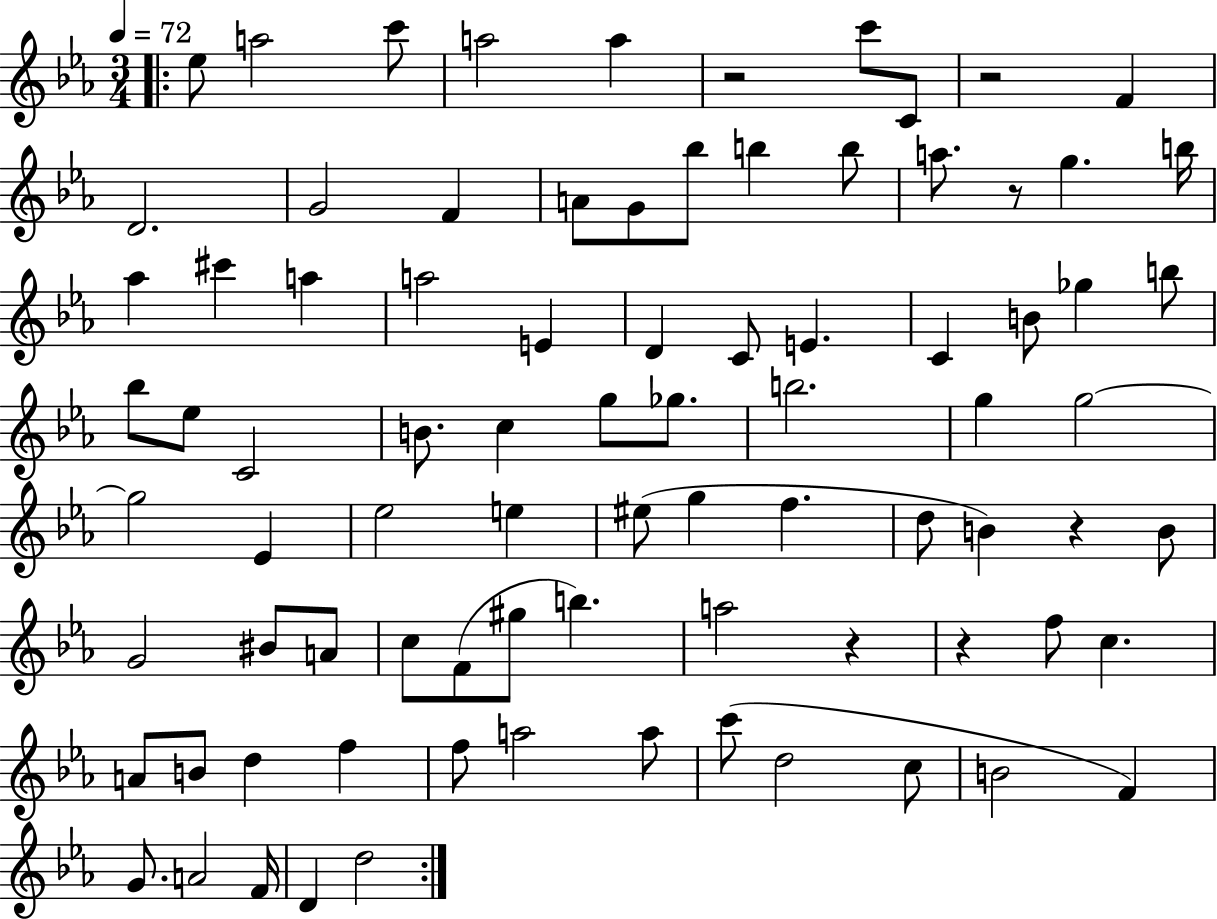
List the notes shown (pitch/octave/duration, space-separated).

Eb5/e A5/h C6/e A5/h A5/q R/h C6/e C4/e R/h F4/q D4/h. G4/h F4/q A4/e G4/e Bb5/e B5/q B5/e A5/e. R/e G5/q. B5/s Ab5/q C#6/q A5/q A5/h E4/q D4/q C4/e E4/q. C4/q B4/e Gb5/q B5/e Bb5/e Eb5/e C4/h B4/e. C5/q G5/e Gb5/e. B5/h. G5/q G5/h G5/h Eb4/q Eb5/h E5/q E#5/e G5/q F5/q. D5/e B4/q R/q B4/e G4/h B#4/e A4/e C5/e F4/e G#5/e B5/q. A5/h R/q R/q F5/e C5/q. A4/e B4/e D5/q F5/q F5/e A5/h A5/e C6/e D5/h C5/e B4/h F4/q G4/e. A4/h F4/s D4/q D5/h